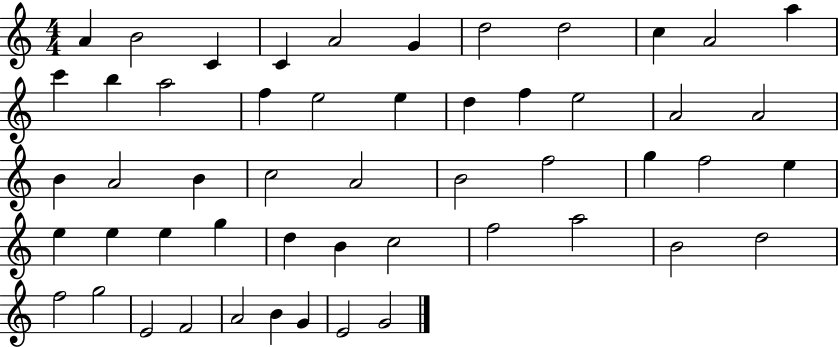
A4/q B4/h C4/q C4/q A4/h G4/q D5/h D5/h C5/q A4/h A5/q C6/q B5/q A5/h F5/q E5/h E5/q D5/q F5/q E5/h A4/h A4/h B4/q A4/h B4/q C5/h A4/h B4/h F5/h G5/q F5/h E5/q E5/q E5/q E5/q G5/q D5/q B4/q C5/h F5/h A5/h B4/h D5/h F5/h G5/h E4/h F4/h A4/h B4/q G4/q E4/h G4/h